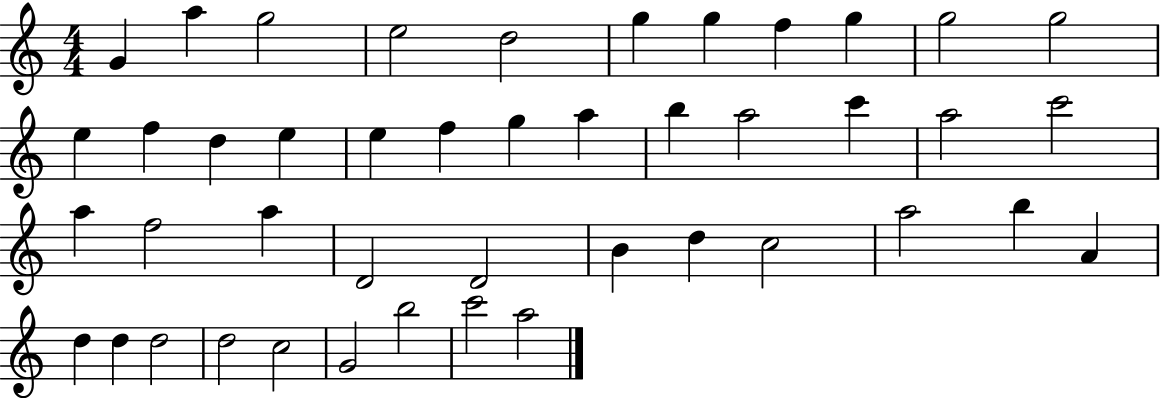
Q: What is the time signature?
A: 4/4